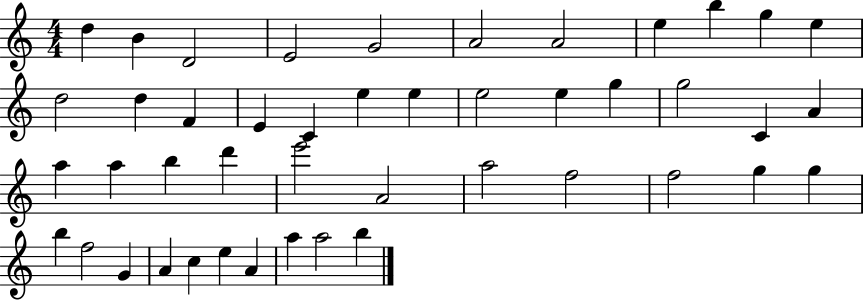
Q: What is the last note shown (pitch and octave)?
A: B5